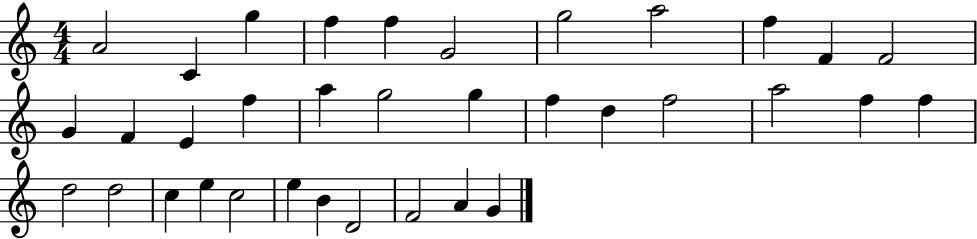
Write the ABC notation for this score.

X:1
T:
M:4/4
L:1/8
K:C
A4 C2 g2 | f2 f2 G4 | g4 a4 | f2 F2 F4 |
G2 F2 E2 f2 | a2 g4 g2 | f2 d2 f4 | a4 f2 f2 |
d4 d4 | c2 e2 c4 | e2 B2 D4 | F4 A2 G2 |]